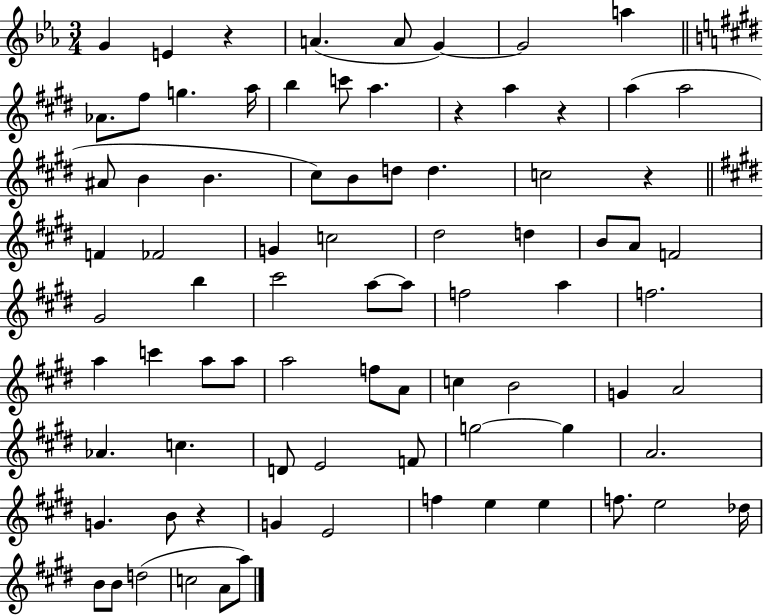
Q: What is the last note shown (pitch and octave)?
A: A5